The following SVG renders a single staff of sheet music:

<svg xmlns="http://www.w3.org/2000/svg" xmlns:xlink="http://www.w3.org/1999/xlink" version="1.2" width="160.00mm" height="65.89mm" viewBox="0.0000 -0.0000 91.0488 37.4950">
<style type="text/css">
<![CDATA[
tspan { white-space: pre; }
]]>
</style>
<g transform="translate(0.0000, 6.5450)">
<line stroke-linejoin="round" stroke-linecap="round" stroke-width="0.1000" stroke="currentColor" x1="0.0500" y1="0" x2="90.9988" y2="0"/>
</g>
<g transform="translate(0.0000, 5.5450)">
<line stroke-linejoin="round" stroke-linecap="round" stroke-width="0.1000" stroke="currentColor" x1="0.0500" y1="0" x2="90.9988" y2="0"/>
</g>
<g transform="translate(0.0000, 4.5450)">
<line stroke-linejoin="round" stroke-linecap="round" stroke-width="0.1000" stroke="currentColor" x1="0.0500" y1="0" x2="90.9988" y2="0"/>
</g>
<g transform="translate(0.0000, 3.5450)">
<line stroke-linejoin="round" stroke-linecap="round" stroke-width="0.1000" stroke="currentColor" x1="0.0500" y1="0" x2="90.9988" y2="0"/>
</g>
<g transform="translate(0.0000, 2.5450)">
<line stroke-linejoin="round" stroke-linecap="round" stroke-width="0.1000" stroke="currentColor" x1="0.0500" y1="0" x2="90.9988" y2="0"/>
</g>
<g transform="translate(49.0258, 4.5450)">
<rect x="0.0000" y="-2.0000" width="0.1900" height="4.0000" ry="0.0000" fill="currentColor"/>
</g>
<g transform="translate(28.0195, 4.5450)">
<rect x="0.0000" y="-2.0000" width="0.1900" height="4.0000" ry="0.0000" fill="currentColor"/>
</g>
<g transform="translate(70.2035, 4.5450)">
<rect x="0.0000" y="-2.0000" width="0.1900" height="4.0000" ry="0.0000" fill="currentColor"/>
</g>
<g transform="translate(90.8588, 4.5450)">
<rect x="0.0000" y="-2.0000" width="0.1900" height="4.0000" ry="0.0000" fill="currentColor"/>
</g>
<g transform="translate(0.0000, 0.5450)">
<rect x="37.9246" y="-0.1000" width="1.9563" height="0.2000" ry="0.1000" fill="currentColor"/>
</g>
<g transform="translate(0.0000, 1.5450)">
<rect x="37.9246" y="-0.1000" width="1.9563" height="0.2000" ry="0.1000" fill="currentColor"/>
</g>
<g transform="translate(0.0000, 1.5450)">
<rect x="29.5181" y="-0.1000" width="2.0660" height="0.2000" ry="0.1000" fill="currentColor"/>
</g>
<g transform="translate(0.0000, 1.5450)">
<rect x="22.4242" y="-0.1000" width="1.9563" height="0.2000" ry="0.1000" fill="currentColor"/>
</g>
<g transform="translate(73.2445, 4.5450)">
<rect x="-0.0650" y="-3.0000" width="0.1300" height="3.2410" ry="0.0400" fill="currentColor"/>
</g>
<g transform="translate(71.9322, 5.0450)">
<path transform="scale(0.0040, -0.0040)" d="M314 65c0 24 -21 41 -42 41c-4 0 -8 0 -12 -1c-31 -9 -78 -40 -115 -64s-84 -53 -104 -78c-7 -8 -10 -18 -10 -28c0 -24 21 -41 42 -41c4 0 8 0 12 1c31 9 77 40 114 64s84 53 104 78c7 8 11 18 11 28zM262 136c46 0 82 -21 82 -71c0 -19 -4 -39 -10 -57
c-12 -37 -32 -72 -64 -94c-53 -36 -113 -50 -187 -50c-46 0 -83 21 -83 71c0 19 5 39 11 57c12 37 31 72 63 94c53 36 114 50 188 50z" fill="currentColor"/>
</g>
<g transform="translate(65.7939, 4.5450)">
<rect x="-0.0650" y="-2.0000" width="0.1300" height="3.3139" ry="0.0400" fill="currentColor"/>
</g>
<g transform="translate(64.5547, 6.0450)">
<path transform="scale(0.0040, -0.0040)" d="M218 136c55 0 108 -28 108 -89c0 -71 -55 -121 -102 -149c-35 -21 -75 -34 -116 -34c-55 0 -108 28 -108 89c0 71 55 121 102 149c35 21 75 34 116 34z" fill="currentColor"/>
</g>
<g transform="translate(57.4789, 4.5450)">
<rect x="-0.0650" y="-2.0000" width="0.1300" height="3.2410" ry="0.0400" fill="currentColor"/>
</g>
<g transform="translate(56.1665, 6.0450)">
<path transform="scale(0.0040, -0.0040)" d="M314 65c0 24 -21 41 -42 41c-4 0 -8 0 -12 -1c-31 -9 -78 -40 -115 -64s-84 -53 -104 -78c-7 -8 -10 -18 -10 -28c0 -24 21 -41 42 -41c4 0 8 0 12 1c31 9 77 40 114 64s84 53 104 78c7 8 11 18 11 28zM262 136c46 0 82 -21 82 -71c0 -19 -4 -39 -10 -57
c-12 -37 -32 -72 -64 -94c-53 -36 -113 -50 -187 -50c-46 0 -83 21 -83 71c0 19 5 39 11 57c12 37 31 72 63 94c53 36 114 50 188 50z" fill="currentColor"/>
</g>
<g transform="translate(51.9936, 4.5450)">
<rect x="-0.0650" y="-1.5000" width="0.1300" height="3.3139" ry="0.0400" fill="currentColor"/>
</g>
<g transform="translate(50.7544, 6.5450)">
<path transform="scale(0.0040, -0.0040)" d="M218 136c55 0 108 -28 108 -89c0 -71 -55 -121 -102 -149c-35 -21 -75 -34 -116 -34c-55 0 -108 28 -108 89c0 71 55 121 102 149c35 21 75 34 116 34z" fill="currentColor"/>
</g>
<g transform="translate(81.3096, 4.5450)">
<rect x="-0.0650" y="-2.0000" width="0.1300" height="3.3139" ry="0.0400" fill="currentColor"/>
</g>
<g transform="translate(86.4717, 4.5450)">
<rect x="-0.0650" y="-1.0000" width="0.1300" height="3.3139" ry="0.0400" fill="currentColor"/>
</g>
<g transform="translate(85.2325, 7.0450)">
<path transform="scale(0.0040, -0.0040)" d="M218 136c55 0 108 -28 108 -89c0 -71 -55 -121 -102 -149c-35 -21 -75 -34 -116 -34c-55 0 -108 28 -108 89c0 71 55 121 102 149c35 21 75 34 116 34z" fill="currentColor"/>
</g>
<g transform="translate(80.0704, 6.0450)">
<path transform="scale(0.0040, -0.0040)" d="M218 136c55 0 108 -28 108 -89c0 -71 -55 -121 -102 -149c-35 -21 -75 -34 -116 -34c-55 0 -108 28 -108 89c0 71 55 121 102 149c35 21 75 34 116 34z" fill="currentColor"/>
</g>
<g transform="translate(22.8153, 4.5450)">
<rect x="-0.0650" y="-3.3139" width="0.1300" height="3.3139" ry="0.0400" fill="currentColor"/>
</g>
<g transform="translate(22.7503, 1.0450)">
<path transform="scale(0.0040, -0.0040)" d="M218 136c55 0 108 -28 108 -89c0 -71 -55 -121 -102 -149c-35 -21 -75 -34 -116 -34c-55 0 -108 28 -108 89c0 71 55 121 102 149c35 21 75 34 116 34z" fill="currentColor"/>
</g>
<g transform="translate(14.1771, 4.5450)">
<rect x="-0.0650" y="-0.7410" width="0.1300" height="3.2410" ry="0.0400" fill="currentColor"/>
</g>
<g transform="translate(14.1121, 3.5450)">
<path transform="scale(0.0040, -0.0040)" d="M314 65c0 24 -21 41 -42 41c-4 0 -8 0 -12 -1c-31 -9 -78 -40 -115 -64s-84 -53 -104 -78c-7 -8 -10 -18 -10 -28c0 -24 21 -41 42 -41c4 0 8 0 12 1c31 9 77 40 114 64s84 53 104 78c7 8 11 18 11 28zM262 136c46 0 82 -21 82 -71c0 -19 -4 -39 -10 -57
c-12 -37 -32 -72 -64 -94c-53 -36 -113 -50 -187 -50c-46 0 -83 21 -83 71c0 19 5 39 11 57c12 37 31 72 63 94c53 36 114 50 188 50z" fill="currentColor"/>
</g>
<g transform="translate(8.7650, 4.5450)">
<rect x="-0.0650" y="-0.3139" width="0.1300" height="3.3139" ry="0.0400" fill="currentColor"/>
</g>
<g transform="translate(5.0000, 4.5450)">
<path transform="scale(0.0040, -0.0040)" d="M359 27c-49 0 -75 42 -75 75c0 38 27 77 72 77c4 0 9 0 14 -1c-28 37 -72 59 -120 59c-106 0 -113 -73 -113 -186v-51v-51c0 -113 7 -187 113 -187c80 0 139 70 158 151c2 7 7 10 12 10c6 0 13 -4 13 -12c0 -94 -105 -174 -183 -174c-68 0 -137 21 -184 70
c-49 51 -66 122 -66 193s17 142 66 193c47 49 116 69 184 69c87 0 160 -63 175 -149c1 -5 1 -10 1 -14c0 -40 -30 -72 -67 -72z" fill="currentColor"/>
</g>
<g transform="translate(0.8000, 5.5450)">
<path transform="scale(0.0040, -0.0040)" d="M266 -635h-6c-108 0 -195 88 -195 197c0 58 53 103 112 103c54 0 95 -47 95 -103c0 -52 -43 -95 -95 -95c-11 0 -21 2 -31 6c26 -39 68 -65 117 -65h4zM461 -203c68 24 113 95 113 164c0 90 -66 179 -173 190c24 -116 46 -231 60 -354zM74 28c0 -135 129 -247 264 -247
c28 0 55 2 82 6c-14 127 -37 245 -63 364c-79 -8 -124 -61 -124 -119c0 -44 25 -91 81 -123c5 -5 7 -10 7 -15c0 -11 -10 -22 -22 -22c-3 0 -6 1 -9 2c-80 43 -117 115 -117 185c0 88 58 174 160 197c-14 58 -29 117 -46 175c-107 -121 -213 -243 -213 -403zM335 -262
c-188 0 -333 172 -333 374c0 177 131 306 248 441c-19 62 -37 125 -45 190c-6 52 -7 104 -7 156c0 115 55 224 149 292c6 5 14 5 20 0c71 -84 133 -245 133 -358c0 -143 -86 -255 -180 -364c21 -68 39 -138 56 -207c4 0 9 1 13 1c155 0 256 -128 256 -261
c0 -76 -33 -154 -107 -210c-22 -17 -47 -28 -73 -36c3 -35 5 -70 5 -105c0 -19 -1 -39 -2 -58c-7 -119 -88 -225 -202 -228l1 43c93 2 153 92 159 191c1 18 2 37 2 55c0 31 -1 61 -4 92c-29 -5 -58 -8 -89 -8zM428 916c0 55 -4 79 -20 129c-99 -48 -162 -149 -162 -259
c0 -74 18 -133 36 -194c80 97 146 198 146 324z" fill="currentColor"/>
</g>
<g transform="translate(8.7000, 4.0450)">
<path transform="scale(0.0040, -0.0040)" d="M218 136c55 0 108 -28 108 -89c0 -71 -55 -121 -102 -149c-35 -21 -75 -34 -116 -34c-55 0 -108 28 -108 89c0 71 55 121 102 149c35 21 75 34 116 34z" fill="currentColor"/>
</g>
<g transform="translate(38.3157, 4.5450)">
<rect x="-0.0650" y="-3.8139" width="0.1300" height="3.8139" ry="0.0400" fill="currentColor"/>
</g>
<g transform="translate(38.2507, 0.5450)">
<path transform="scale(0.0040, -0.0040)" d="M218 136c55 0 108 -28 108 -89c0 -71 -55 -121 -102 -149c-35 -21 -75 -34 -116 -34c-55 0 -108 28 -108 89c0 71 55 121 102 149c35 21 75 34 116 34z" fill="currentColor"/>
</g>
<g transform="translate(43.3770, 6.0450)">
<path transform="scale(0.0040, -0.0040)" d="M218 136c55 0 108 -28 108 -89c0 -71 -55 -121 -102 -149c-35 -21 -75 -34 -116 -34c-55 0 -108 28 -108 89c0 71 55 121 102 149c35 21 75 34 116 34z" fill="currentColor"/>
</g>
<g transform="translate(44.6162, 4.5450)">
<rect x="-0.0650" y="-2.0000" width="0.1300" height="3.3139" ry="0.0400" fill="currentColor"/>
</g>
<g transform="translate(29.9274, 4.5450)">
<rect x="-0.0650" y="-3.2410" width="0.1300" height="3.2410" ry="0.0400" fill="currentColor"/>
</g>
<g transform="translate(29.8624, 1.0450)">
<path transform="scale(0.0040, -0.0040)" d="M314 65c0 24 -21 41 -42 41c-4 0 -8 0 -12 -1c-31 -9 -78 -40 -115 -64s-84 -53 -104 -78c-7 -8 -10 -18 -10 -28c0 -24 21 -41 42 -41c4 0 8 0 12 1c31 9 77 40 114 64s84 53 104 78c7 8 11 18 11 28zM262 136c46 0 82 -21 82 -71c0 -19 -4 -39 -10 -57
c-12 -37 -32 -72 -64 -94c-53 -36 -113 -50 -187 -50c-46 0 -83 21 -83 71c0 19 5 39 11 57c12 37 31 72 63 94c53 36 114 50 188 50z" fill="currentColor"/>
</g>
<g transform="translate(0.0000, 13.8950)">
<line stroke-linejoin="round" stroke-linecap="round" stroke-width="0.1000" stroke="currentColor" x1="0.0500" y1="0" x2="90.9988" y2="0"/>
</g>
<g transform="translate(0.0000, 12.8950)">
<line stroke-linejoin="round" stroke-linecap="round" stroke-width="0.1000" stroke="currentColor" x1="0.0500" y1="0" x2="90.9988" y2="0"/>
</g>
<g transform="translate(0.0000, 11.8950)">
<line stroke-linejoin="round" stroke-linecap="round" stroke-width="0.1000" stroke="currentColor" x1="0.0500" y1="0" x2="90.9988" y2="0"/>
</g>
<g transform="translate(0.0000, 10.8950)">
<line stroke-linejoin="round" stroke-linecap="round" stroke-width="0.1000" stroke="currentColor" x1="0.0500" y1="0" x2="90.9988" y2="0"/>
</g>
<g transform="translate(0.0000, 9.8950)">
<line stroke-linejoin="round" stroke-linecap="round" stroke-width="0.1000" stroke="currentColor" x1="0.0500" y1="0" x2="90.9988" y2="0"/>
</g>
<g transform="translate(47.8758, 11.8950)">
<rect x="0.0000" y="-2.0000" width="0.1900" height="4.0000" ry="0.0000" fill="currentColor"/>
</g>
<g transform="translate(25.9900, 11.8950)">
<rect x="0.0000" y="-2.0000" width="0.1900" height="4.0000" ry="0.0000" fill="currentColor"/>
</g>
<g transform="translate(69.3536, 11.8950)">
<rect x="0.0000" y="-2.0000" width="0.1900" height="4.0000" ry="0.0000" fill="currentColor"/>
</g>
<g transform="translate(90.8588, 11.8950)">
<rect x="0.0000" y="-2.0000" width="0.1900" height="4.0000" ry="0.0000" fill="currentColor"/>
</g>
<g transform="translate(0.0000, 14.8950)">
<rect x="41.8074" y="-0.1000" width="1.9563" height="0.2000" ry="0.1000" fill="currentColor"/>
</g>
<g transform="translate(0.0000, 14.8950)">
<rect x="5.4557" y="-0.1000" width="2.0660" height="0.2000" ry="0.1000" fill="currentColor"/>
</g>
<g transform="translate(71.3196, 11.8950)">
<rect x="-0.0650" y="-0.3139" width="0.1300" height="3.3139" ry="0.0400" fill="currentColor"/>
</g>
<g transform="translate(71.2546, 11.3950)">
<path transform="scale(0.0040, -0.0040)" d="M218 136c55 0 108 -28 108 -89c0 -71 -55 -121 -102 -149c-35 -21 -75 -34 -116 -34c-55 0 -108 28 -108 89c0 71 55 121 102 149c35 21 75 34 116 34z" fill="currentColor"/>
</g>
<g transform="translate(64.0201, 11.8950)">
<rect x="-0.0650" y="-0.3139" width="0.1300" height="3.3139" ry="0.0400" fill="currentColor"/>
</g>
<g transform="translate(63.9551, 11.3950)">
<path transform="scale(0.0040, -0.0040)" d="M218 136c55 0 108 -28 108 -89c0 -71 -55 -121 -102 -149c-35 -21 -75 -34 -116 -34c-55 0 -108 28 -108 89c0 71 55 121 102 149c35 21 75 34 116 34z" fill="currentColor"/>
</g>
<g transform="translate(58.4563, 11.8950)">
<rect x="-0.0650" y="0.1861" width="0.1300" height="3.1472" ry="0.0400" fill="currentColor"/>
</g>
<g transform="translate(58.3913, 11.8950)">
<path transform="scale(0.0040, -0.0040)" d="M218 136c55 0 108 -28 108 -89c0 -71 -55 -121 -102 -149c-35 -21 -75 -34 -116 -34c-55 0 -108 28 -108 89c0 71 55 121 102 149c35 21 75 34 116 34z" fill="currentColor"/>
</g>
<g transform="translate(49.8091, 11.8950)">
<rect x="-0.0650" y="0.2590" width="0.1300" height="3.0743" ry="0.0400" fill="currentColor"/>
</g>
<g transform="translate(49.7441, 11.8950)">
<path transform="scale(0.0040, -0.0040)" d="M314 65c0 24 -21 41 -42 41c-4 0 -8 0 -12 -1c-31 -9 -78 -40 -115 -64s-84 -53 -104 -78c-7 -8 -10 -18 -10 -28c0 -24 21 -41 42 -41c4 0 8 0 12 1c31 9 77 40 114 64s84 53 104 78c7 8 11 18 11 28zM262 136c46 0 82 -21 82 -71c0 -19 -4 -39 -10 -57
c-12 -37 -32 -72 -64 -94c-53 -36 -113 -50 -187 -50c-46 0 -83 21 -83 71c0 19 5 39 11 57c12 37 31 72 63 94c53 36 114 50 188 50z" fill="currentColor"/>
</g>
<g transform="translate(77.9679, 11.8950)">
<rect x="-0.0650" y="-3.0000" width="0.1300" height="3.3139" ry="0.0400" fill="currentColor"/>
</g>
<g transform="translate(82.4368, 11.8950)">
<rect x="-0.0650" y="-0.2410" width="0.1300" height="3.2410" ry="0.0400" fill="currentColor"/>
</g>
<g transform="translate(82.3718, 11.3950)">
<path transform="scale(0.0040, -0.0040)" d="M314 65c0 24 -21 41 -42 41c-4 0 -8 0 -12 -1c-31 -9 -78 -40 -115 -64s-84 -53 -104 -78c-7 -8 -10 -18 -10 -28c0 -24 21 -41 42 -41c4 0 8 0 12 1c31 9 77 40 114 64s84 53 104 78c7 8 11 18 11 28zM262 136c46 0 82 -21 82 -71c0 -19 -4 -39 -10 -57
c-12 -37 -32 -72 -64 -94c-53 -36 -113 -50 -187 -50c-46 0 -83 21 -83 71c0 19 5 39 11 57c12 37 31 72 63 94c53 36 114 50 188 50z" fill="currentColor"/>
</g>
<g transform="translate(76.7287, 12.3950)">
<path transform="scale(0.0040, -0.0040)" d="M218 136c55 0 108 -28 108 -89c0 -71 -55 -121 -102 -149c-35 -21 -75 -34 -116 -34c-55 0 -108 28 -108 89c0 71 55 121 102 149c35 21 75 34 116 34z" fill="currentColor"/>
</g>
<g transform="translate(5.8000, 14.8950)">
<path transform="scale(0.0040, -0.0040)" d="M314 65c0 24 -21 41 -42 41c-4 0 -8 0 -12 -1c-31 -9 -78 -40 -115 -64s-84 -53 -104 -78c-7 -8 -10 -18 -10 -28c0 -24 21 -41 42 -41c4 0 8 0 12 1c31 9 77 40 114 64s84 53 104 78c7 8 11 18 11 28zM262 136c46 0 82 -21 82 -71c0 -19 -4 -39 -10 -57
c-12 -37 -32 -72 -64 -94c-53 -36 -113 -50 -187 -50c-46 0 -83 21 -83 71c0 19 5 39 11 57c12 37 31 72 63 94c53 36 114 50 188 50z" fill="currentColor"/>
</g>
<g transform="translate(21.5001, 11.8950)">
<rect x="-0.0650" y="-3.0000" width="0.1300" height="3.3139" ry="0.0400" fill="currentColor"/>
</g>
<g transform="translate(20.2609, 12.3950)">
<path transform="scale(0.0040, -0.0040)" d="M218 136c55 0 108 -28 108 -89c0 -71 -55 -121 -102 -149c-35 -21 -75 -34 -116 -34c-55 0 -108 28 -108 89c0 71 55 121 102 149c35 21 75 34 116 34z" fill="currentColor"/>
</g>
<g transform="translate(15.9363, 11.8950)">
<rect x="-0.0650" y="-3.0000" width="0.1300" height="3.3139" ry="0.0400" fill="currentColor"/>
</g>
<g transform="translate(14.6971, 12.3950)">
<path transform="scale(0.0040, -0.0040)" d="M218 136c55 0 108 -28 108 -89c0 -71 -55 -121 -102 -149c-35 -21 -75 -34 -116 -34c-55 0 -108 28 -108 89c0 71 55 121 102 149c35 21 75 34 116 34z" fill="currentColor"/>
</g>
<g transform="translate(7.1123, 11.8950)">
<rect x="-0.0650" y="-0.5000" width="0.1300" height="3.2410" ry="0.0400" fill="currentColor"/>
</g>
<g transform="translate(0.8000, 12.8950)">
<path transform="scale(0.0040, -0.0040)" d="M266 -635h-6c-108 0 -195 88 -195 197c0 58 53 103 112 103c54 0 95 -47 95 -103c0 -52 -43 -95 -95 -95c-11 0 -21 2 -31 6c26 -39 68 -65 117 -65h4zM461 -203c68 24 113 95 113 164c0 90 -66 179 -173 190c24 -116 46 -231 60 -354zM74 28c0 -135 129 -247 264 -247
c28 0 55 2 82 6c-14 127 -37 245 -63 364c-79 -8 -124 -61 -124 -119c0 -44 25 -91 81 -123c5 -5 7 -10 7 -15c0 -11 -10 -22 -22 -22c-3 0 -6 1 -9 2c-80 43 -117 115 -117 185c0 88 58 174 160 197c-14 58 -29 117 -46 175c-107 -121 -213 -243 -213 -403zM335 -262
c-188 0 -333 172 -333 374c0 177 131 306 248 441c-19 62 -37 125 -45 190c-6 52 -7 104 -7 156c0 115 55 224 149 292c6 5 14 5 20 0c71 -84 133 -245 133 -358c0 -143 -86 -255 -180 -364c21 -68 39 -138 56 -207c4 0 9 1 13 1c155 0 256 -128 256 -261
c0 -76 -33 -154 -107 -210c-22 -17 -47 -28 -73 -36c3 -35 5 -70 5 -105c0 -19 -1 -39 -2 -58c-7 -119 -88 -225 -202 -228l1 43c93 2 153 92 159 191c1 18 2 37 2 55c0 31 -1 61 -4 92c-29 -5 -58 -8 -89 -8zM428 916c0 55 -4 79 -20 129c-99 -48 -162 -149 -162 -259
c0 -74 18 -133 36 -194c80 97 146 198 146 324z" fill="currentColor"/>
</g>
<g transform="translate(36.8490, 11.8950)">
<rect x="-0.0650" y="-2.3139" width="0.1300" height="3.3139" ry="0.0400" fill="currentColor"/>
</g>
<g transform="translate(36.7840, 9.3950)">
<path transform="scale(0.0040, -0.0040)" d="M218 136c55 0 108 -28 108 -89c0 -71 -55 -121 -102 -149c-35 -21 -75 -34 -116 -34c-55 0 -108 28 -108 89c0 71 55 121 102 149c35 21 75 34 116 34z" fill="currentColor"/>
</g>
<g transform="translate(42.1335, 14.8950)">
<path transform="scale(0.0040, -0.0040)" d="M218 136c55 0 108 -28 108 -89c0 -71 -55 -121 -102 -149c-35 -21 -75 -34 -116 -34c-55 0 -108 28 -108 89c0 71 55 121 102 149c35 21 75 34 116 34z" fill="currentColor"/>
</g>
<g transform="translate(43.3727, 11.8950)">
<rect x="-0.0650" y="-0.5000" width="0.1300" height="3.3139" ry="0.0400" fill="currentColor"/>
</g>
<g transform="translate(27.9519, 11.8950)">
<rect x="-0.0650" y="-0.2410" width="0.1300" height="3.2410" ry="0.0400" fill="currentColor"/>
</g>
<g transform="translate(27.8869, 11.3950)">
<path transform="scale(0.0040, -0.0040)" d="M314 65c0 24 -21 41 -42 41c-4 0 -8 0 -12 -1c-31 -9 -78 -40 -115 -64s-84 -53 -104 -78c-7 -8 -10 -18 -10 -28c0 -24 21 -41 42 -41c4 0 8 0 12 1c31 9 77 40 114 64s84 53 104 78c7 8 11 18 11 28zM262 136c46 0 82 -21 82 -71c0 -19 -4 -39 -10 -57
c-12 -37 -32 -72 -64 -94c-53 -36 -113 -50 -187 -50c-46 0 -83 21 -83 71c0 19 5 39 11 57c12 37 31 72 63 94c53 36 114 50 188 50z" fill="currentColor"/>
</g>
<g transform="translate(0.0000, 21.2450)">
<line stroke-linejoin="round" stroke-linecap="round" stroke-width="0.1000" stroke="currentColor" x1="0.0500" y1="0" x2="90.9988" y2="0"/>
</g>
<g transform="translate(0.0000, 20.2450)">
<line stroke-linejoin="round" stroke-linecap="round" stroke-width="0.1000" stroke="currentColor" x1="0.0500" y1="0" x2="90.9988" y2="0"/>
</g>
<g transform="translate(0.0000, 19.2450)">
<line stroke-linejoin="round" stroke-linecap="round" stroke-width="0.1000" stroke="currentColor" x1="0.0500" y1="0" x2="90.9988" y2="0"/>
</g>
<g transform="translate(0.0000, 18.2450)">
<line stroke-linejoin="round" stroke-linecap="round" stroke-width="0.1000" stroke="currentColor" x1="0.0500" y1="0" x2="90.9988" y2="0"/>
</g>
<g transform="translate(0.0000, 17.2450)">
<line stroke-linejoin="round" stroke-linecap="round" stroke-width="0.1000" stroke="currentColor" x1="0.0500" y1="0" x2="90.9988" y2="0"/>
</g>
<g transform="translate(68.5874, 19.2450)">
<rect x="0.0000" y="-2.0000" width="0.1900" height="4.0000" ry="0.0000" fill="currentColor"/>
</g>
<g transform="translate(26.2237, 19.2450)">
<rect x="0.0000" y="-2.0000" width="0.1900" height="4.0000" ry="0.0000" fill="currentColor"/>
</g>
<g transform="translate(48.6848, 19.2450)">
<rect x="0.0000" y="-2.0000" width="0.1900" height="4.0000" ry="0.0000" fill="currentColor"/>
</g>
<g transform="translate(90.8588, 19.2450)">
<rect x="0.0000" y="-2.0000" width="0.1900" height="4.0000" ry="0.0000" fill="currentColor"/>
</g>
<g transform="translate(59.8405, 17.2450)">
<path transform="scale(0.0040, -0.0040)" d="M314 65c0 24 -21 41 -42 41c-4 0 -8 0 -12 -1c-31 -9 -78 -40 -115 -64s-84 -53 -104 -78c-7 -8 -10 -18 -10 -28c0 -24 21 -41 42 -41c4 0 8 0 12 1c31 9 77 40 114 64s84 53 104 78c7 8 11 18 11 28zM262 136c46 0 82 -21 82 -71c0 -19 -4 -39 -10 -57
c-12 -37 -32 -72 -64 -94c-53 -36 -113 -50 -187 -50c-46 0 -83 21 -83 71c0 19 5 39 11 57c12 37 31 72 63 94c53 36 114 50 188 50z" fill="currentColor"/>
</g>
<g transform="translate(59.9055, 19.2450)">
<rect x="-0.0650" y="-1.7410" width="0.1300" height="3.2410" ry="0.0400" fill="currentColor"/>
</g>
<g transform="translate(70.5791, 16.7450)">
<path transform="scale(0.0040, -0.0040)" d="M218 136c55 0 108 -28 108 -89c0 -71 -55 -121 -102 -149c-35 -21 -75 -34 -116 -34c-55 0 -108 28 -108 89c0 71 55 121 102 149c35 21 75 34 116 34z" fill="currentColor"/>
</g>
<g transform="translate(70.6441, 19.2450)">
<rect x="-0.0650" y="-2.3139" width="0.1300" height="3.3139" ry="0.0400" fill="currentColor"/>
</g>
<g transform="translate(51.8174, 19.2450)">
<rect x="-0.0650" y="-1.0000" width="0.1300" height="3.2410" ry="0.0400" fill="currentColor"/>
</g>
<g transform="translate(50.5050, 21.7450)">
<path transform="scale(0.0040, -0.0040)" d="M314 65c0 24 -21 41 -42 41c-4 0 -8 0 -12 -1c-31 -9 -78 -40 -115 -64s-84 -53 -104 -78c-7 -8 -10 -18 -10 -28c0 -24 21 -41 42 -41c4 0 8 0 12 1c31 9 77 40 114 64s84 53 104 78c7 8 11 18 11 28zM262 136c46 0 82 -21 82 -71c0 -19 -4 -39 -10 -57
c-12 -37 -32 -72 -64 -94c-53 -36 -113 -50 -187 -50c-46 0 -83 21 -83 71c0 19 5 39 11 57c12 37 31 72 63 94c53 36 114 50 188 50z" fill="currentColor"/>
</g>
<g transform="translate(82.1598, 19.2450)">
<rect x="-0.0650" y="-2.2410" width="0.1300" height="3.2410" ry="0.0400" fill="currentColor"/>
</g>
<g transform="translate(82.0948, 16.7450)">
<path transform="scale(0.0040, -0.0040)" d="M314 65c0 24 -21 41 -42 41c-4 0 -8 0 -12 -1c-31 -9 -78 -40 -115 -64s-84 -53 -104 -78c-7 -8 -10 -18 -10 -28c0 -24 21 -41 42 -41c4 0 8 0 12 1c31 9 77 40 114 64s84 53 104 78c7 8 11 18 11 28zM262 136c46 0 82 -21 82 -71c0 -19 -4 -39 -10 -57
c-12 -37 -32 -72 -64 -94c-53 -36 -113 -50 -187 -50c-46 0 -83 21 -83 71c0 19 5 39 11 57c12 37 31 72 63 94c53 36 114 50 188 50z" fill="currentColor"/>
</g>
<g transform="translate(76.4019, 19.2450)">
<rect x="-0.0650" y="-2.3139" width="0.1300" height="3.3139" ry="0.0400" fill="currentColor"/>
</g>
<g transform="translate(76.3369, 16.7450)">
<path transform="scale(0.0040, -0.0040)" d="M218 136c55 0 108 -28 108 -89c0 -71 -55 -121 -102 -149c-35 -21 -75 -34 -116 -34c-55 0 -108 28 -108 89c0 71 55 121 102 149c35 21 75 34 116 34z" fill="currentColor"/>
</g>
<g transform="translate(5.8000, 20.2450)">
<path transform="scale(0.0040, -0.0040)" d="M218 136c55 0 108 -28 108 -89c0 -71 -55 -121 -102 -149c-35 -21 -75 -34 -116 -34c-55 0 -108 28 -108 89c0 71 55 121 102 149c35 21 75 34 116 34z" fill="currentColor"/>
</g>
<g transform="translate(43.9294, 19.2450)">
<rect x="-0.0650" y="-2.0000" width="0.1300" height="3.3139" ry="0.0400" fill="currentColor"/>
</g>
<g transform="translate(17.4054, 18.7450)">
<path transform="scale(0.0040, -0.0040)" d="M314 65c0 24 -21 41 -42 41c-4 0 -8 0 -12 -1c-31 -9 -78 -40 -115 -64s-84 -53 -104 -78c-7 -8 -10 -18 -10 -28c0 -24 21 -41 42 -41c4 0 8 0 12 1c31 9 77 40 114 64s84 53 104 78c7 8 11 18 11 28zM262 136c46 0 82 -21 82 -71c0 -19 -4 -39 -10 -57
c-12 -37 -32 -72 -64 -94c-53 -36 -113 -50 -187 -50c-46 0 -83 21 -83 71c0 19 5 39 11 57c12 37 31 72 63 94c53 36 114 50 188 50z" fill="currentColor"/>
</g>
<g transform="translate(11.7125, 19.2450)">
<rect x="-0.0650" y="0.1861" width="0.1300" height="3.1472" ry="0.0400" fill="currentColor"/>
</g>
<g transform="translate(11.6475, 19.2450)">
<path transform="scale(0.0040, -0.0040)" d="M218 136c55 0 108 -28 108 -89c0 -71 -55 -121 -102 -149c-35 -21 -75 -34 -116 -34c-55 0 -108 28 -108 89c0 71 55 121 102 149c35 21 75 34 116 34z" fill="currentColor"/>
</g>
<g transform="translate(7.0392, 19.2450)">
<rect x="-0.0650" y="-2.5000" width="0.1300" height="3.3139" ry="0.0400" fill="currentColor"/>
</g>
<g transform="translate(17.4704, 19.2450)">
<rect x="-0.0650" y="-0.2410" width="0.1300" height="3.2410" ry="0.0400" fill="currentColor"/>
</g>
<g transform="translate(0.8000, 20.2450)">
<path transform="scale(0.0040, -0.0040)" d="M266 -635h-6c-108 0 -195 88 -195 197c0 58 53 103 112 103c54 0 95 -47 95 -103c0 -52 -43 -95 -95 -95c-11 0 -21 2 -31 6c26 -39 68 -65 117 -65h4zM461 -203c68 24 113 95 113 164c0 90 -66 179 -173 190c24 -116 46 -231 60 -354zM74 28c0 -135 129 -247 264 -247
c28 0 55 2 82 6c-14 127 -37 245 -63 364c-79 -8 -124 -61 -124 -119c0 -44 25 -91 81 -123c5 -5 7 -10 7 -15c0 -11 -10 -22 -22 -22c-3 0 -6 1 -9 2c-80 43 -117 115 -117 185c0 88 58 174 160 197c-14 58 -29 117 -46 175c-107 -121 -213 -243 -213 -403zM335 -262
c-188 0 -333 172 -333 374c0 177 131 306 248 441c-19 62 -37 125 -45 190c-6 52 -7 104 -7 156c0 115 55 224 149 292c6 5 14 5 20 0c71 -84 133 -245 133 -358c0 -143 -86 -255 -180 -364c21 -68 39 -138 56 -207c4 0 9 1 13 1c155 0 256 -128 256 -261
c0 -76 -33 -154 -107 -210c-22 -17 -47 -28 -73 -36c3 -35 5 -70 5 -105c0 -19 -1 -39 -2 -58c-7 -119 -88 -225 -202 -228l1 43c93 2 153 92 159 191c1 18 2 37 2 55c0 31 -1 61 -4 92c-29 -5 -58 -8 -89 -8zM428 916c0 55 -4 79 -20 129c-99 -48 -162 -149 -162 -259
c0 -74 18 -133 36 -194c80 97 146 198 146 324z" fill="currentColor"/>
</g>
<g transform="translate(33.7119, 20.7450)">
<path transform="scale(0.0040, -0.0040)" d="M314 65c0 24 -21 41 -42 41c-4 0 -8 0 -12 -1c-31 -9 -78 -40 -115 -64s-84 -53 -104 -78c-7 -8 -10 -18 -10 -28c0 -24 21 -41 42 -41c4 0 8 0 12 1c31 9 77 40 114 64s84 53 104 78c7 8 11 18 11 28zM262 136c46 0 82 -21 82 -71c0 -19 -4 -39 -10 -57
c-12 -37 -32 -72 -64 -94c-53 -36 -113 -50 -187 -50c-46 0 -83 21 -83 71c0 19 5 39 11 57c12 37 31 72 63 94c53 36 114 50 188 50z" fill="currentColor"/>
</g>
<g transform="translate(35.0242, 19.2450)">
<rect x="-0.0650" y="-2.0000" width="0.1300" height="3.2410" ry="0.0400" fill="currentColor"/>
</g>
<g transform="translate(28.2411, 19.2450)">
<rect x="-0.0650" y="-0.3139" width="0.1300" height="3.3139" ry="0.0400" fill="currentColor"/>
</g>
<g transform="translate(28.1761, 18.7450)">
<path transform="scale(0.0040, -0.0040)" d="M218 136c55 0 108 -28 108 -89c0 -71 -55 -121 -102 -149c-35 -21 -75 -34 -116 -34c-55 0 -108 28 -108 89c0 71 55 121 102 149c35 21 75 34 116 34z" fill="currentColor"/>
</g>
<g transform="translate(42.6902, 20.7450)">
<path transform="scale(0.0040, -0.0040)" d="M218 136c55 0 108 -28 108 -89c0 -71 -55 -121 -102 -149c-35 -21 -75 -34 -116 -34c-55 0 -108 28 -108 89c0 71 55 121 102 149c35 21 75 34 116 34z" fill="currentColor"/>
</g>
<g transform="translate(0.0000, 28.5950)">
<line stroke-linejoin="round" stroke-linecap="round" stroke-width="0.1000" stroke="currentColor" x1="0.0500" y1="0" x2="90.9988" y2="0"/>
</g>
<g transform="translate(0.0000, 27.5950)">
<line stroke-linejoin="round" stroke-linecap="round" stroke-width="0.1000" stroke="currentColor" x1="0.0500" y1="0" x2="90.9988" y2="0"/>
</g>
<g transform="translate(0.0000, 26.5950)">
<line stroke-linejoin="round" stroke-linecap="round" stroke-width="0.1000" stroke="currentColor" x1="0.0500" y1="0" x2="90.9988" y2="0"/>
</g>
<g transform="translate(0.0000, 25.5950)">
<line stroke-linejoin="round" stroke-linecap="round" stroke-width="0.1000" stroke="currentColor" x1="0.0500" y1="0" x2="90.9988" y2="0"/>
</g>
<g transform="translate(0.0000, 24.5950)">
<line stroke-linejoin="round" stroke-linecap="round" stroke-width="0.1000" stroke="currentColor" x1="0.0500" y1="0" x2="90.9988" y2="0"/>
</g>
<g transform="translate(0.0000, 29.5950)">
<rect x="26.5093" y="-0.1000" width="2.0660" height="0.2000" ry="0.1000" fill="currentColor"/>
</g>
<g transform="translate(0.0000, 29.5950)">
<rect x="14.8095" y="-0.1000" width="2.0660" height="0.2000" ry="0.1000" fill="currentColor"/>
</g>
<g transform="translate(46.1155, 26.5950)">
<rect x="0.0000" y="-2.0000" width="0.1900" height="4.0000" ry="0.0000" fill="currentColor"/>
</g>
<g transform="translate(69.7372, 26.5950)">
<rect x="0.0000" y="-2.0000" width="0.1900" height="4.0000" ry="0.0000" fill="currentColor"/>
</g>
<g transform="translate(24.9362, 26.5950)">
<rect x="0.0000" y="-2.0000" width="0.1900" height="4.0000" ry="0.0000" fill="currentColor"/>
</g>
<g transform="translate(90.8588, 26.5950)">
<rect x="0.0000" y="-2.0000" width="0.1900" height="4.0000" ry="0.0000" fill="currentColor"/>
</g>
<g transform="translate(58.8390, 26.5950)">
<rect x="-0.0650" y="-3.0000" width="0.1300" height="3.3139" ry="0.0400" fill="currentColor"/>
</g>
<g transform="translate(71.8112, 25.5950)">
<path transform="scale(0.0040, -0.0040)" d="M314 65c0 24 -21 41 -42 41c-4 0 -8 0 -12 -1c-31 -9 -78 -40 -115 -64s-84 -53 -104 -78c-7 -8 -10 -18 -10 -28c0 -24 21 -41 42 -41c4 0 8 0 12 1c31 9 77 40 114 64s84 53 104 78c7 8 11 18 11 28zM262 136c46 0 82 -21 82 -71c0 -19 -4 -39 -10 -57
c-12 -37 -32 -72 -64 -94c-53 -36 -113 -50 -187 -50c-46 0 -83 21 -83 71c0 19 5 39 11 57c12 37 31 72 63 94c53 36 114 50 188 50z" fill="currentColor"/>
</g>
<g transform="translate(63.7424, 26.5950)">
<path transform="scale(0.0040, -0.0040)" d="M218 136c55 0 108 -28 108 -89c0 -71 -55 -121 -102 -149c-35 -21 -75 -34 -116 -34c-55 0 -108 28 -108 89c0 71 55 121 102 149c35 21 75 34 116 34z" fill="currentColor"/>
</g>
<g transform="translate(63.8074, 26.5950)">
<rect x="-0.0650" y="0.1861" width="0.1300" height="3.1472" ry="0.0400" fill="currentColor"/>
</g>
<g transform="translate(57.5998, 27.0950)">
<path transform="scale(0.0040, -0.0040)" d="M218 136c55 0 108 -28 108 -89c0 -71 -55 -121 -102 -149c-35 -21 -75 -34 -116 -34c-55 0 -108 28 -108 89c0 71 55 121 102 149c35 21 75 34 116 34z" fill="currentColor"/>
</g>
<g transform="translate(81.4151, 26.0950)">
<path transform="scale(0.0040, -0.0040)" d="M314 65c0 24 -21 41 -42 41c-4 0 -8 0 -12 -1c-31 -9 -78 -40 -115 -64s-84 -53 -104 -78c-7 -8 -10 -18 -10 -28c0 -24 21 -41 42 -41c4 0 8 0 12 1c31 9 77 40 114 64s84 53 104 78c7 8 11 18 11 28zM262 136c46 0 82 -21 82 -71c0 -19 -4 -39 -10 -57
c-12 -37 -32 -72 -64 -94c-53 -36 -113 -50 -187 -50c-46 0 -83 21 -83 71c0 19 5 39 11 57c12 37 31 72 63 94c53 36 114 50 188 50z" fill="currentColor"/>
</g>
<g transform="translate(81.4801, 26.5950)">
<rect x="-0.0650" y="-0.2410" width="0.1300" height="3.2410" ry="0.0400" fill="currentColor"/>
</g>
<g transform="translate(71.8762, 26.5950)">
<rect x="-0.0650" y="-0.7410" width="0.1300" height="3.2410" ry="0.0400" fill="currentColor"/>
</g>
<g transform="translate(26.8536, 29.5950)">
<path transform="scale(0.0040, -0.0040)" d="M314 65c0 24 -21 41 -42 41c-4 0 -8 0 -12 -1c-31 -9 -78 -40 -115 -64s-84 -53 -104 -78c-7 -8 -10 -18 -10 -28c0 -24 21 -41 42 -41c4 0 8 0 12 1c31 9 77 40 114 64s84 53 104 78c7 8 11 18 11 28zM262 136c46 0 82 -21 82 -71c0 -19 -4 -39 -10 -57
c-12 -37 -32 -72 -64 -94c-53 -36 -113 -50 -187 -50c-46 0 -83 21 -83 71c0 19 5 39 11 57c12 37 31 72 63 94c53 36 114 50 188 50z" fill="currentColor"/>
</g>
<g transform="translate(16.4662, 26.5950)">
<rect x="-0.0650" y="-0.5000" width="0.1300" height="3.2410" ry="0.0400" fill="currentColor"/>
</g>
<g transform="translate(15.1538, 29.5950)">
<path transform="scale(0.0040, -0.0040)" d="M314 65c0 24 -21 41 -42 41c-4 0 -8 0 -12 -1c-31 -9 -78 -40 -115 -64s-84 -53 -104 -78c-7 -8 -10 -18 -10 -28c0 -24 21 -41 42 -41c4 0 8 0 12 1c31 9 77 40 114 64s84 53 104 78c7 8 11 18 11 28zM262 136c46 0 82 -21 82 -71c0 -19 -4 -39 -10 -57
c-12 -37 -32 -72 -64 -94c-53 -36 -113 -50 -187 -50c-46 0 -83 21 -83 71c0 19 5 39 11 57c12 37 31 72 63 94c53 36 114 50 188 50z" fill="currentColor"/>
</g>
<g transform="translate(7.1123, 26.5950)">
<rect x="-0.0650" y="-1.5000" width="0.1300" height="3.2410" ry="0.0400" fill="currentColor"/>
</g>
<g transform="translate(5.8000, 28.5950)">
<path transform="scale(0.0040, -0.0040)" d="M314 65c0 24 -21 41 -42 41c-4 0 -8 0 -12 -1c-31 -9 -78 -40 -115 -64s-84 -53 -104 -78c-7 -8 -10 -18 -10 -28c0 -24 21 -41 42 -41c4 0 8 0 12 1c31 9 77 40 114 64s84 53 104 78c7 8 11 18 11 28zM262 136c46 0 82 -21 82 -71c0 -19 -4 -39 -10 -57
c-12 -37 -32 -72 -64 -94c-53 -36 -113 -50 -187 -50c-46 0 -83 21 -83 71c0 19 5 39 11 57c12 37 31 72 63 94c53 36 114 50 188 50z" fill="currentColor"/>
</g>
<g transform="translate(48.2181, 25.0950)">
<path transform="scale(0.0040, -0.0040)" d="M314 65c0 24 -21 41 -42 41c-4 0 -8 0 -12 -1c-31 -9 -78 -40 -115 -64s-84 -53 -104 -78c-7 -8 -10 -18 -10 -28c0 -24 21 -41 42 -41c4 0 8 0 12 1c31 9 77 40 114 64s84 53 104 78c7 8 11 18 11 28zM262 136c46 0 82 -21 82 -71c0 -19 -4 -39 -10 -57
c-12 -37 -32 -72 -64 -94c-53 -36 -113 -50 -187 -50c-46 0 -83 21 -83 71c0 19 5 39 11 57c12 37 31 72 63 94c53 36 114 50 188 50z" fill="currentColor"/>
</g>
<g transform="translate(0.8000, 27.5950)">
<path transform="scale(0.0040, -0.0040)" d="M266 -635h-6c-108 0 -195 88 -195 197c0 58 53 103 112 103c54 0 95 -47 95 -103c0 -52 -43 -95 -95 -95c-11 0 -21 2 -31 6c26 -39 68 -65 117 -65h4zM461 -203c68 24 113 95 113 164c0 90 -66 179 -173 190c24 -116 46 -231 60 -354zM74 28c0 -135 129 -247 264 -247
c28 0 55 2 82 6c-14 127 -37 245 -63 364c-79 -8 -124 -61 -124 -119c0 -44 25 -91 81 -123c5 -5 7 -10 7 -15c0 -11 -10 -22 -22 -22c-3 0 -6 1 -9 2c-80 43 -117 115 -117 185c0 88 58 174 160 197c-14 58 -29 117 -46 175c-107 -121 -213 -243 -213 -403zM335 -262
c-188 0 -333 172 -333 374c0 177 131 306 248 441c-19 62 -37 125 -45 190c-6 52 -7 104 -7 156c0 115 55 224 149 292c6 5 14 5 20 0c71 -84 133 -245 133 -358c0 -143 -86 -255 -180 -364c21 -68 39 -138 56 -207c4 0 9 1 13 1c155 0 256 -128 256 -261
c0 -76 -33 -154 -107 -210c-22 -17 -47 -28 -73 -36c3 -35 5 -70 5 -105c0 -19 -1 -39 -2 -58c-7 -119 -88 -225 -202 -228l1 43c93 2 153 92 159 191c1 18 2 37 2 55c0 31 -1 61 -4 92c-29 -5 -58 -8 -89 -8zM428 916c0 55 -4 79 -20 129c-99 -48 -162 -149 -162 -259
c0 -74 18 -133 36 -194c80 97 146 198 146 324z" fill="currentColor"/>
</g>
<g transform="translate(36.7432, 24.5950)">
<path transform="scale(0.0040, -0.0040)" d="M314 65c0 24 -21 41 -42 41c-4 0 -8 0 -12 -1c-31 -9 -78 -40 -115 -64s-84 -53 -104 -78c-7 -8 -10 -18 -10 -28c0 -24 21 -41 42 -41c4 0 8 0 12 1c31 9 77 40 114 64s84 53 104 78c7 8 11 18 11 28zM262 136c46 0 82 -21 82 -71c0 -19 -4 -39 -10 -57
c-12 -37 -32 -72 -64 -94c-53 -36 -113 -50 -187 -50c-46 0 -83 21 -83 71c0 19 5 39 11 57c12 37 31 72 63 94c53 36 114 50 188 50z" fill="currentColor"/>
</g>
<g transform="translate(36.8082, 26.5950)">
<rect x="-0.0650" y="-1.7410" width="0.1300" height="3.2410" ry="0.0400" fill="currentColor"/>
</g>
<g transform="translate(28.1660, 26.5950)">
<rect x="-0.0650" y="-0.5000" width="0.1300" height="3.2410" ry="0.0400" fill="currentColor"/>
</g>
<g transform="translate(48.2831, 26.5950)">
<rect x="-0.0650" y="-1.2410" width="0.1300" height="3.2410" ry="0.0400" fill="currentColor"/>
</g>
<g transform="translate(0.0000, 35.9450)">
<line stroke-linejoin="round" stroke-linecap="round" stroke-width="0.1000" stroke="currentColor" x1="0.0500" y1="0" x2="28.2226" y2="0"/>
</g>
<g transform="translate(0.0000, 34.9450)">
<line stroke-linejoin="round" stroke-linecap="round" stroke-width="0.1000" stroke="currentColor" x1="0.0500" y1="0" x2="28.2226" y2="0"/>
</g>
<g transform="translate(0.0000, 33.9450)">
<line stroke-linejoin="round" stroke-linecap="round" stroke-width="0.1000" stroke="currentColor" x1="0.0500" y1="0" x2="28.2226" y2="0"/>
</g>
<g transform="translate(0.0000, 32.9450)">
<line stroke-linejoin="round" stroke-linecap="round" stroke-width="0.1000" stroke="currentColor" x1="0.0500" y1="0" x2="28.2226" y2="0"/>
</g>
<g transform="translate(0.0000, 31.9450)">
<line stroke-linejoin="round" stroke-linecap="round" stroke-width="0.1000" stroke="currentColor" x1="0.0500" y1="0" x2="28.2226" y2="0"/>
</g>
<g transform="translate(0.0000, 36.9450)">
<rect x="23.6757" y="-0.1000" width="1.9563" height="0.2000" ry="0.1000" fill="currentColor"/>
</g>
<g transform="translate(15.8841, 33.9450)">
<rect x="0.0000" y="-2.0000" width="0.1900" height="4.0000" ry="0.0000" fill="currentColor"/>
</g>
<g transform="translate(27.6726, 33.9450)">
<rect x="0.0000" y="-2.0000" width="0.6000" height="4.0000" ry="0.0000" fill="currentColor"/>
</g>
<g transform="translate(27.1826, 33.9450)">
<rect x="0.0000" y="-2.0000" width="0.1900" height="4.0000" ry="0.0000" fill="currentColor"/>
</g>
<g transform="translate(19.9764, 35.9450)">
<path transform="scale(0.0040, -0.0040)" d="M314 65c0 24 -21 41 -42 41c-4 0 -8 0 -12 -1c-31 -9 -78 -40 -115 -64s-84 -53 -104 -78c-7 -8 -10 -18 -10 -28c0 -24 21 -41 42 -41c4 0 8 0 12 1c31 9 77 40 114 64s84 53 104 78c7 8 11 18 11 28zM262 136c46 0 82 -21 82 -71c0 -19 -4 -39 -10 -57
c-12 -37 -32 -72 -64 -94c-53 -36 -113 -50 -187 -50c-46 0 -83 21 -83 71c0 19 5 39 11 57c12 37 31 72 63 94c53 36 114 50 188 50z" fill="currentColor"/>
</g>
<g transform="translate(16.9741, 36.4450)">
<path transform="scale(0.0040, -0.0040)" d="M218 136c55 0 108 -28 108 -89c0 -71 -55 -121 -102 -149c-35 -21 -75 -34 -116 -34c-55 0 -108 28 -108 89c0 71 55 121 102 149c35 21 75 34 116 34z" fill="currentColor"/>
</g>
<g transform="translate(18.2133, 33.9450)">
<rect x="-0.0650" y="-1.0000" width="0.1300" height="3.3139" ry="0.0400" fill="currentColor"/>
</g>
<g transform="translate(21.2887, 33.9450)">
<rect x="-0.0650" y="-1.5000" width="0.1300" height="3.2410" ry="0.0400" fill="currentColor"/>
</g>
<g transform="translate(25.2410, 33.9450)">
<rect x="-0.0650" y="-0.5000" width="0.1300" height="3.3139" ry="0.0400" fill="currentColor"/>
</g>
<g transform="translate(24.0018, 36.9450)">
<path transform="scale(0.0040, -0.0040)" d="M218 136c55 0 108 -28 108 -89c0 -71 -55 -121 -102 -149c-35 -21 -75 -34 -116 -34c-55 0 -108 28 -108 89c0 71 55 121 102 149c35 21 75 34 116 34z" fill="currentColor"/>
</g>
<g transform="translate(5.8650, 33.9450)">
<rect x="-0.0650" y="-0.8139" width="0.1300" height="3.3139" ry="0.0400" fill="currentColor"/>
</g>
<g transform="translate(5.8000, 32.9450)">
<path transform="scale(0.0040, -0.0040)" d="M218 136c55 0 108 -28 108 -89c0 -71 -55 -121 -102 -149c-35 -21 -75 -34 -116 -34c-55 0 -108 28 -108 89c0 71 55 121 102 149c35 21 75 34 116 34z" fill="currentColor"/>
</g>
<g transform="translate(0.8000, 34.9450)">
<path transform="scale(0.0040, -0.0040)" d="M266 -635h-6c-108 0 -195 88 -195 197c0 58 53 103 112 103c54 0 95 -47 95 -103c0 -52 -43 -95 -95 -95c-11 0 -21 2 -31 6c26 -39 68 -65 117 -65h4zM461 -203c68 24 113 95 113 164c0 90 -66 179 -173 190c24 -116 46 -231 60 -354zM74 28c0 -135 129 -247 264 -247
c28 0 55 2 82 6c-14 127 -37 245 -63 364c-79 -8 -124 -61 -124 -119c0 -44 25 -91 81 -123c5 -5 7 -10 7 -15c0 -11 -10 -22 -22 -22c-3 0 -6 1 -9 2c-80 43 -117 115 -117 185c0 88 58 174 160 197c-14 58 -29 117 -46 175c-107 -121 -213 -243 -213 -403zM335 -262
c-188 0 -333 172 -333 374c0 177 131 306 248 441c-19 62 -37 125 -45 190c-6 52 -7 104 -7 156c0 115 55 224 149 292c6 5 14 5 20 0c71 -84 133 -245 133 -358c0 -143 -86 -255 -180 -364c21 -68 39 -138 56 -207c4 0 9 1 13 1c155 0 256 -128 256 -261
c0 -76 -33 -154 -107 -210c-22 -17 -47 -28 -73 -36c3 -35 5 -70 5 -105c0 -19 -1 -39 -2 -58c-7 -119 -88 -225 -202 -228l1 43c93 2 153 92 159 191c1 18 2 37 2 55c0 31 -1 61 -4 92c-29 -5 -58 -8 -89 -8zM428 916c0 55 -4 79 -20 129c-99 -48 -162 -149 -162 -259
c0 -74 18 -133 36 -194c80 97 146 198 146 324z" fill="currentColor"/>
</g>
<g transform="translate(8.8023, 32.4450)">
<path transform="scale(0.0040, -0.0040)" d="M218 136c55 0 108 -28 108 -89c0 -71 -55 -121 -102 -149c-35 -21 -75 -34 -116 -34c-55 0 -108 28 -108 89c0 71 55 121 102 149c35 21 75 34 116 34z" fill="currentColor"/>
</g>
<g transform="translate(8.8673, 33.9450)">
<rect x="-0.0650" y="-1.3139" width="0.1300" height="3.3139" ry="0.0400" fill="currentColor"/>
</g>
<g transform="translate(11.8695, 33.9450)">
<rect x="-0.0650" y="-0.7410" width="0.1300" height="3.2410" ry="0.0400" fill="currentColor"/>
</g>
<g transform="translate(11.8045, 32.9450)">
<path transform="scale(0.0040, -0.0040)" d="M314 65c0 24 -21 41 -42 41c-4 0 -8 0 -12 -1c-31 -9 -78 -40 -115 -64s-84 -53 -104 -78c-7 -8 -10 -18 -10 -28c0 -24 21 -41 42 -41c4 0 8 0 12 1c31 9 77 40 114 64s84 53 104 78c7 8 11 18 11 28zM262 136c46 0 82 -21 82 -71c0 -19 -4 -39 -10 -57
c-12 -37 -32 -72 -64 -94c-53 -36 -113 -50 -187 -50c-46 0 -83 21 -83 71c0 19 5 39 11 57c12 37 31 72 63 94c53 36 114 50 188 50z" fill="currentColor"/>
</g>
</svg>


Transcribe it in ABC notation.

X:1
T:
M:C
L:1/8
K:C
c2 d4 b2 | b4 c'2 F2 | E2 F4 F2 | A4 F2 D2 |
C4 A2 A2 | c4 g2 C2 | B4 B2 c2 | c2 A2 c4 |
G2 B2 c4 | c2 F4 F2 | D4 f4 | g2 g2 g4 |
E4 C4 | C4 f4 | e4 A2 B2 | d4 c4 |
d2 e2 d4 | D2 E4 C2 |]